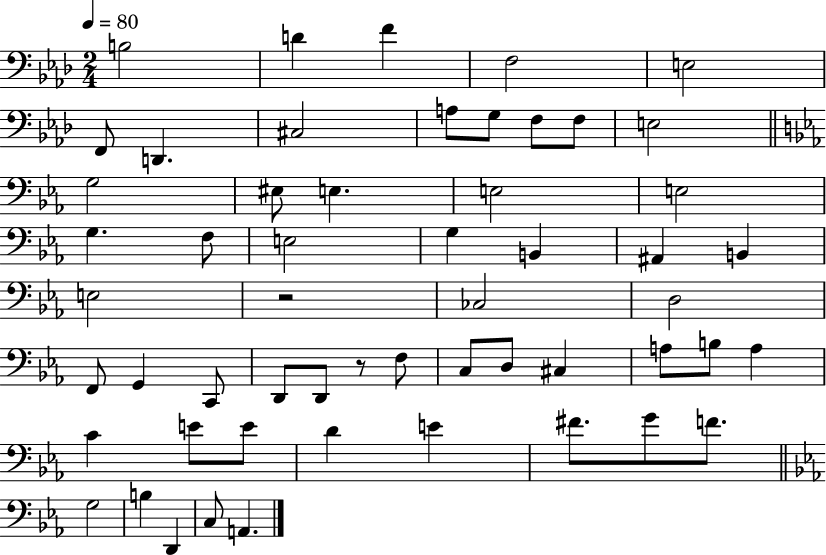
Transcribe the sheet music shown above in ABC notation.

X:1
T:
M:2/4
L:1/8
Q:1/4=80
K:Ab clef=bass
=B,4 | =D2 F2 | F,4 | =E,4 |
F,, =D,,3 | ^C,4 | =A, G, F, F, | =E,4 ||
K:Cm clef=bass
G,4 | ^E, =E,3 | =E,4 | =E,4 |
G,3 F, | =E,4 | G,2 =B,,2 | ^A,,2 =B,,2 |
=E,4 | z4 | _C,4 | D,4 |
F,, G,,2 C,, | D,, D,, z F, | C, D, ^C,2 | =A, =B, =A,2 |
C2 =E =E | D2 =E2 | ^F3/2 G =F3/2 ||
K:Eb clef=bass
G,4 | =B,2 D,,2 | C, =A,,3 |]